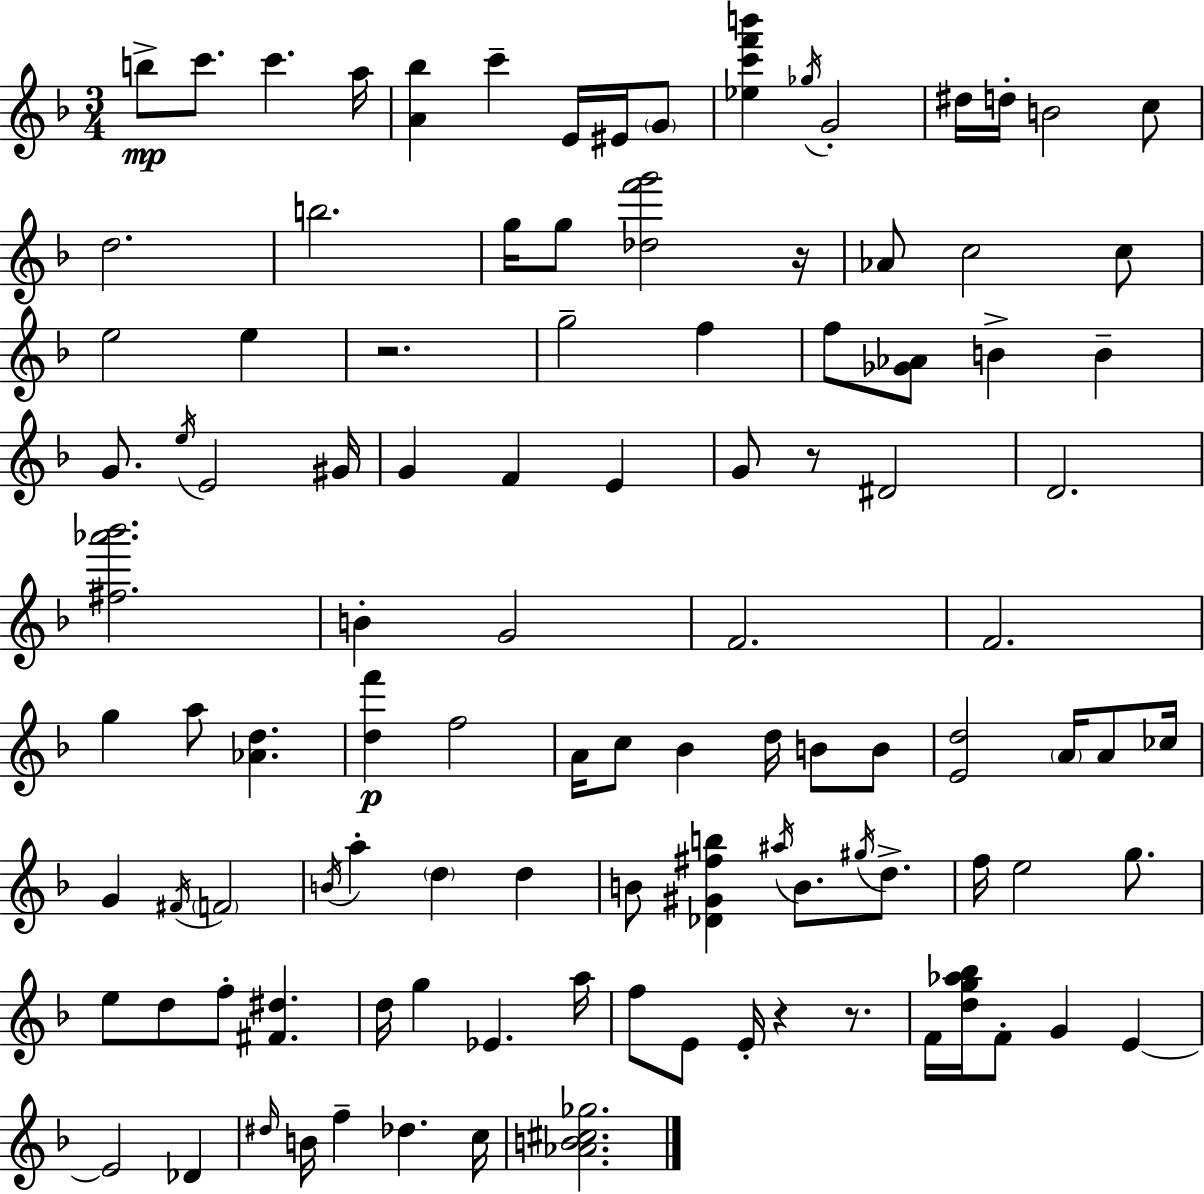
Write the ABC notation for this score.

X:1
T:
M:3/4
L:1/8
K:Dm
!mp!!accent!=b c'3/2 c'3 a/2 | [Ab]2 !tenuto!c'2 E/2 ^E/2 G | [_ec'f'=b']2 {/_g/2} .=G4 | ^d/2 .=d/2 =B4 c |
d6 | =b6 | g/2 g [_df'g']4 z/2 | _A c4 c |
e4 e2 | z6 | !tenuto!g4 f2 | f [_G_A] !accent!=B2 !tenuto!=B2 |
G3/2 {/e/2} E4 ^G/2 | G2 F2 E2 | G z ^D4 | D6 |
[^f_a'b']6 | .=B2 G4 | F6 | F6 |
g2 a [_Ad]3 | !p![df']2 f4 | A/2 c B2 d/2 =B =B | [Ed]4 A/2 A _c/2 |
G2 {/^F/2} =F4 | {/=B/2} .a2 d2 d2 | =B [_D^G^f=b]2 {/^a/2} =B3/2 {/^g/2} !accent!=d3/2 | f/2 e4 g3/2 |
e d .f [^F^d]3 | d/2 g2 _E3 a/2 | f E .E/2 z2 z3/2 | F/2 [dg_ab]/2 .F G2 E2- |
E4 _D2 | {^d/2} =B/2 !tenuto!f2 _d3 c/2 | [_A=B^c_g]6 |]